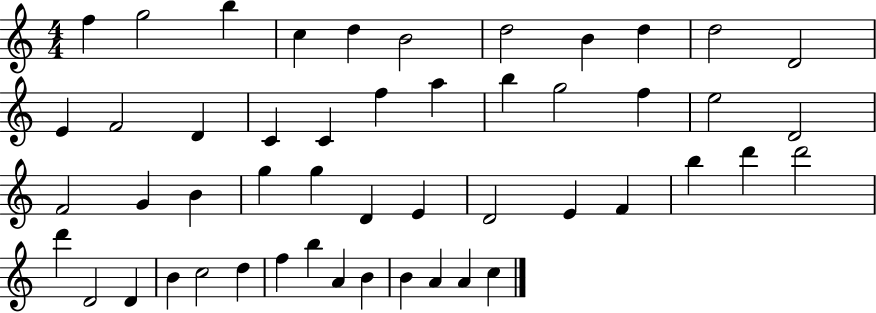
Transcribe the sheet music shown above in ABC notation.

X:1
T:
M:4/4
L:1/8
K:C
f2 g4 b2 | c2 d2 B4 | d4 B2 d2 | d4 D4 |
E2 F4 D2 | C2 C2 f2 a2 | b2 g4 f2 | e4 D4 |
F4 G2 B2 | g2 g2 D2 E2 | D4 E2 F2 | b2 d'2 d'4 |
d'2 D4 D2 | B2 c4 d2 | f2 b2 A2 B2 | B2 A2 A2 c2 |]